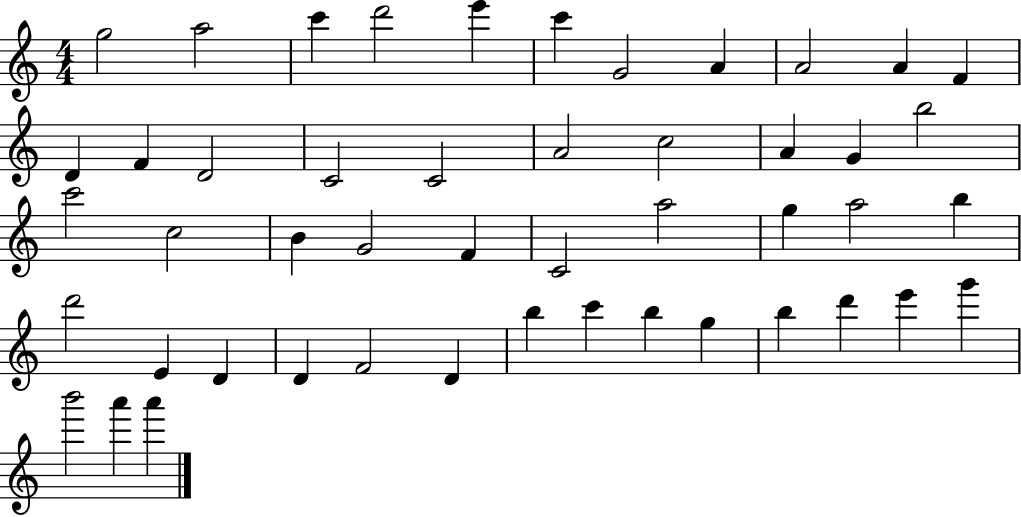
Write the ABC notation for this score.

X:1
T:
M:4/4
L:1/8
K:C
g4 a4 | c'2 d'4 e'2 | c'2 G4 A2 | A4 A2 F2 |
D2 F2 D4 | C4 C4 | A4 c4 | A2 G2 b4 |
c'4 c4 | B2 G4 F2 | C4 a4 | g2 a4 b2 |
d'4 E2 D2 | D2 F4 D2 | b2 c'2 b2 g2 | b2 d'2 e'2 g'2 |
b'4 a'2 a'2 |]